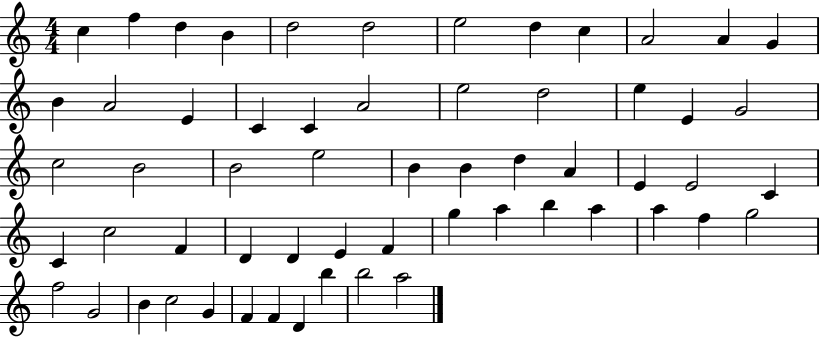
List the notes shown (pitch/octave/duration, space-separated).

C5/q F5/q D5/q B4/q D5/h D5/h E5/h D5/q C5/q A4/h A4/q G4/q B4/q A4/h E4/q C4/q C4/q A4/h E5/h D5/h E5/q E4/q G4/h C5/h B4/h B4/h E5/h B4/q B4/q D5/q A4/q E4/q E4/h C4/q C4/q C5/h F4/q D4/q D4/q E4/q F4/q G5/q A5/q B5/q A5/q A5/q F5/q G5/h F5/h G4/h B4/q C5/h G4/q F4/q F4/q D4/q B5/q B5/h A5/h